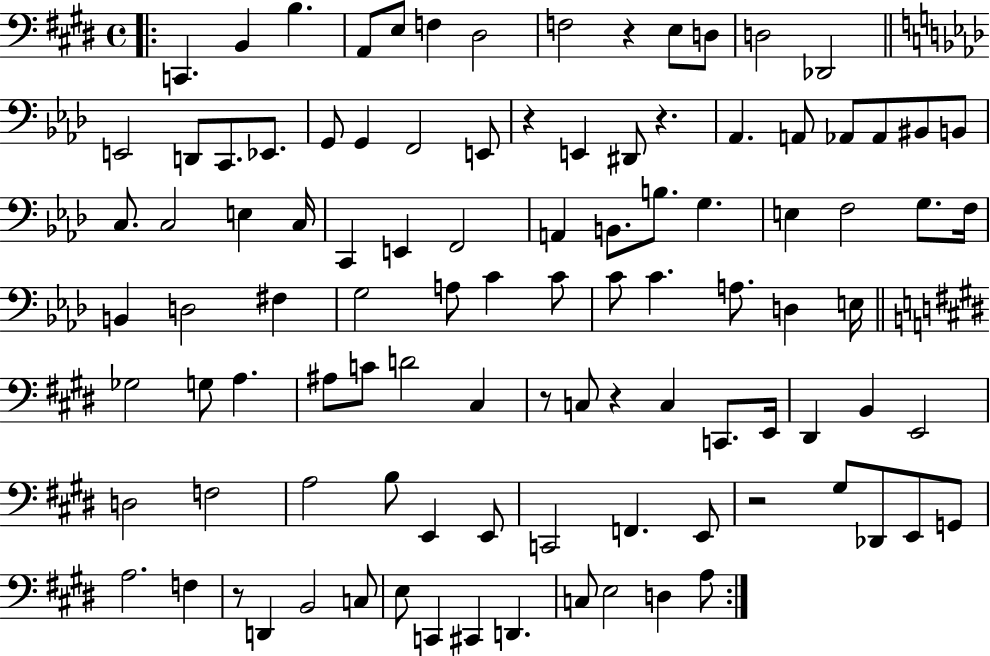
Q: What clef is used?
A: bass